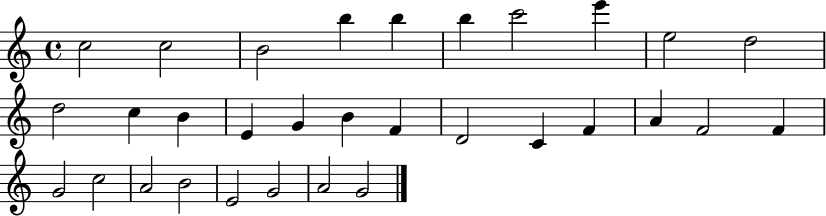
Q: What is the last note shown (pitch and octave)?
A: G4